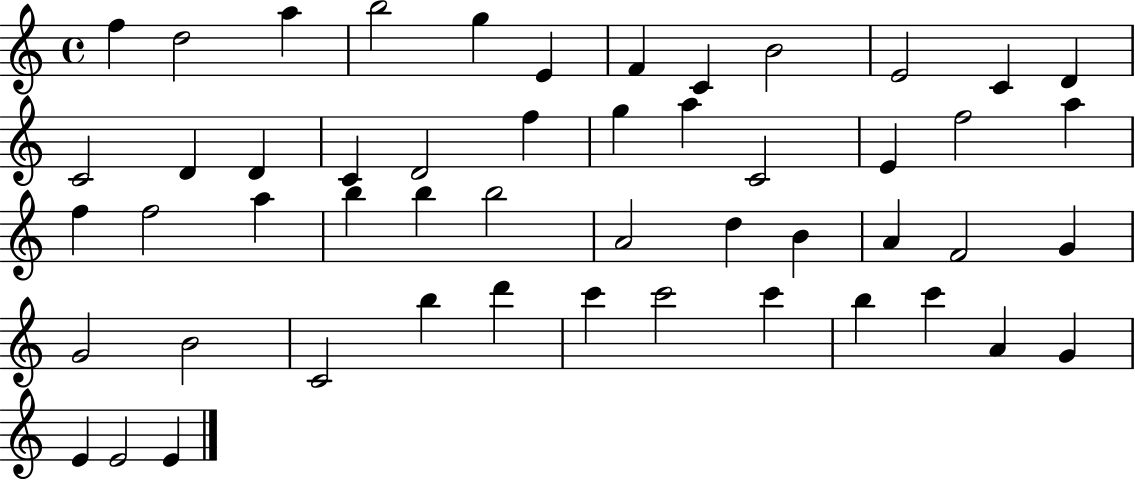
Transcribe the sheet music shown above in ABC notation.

X:1
T:
M:C
L:1/8
K:C
f2 d4 a2 | b4 g2 E2 | F2 C2 B4 | E4 C2 D2 |
C4 D2 D2 | C2 D4 f2 | g2 a2 C4 | E2 f4 a2 |
f2 f4 a2 | b2 b2 b4 | A4 d2 B2 | A2 F4 G2 |
G4 B4 | C4 b2 d'2 | c'2 c'4 c'2 | b2 c'2 A2 G2 |
E2 E4 E2 |]